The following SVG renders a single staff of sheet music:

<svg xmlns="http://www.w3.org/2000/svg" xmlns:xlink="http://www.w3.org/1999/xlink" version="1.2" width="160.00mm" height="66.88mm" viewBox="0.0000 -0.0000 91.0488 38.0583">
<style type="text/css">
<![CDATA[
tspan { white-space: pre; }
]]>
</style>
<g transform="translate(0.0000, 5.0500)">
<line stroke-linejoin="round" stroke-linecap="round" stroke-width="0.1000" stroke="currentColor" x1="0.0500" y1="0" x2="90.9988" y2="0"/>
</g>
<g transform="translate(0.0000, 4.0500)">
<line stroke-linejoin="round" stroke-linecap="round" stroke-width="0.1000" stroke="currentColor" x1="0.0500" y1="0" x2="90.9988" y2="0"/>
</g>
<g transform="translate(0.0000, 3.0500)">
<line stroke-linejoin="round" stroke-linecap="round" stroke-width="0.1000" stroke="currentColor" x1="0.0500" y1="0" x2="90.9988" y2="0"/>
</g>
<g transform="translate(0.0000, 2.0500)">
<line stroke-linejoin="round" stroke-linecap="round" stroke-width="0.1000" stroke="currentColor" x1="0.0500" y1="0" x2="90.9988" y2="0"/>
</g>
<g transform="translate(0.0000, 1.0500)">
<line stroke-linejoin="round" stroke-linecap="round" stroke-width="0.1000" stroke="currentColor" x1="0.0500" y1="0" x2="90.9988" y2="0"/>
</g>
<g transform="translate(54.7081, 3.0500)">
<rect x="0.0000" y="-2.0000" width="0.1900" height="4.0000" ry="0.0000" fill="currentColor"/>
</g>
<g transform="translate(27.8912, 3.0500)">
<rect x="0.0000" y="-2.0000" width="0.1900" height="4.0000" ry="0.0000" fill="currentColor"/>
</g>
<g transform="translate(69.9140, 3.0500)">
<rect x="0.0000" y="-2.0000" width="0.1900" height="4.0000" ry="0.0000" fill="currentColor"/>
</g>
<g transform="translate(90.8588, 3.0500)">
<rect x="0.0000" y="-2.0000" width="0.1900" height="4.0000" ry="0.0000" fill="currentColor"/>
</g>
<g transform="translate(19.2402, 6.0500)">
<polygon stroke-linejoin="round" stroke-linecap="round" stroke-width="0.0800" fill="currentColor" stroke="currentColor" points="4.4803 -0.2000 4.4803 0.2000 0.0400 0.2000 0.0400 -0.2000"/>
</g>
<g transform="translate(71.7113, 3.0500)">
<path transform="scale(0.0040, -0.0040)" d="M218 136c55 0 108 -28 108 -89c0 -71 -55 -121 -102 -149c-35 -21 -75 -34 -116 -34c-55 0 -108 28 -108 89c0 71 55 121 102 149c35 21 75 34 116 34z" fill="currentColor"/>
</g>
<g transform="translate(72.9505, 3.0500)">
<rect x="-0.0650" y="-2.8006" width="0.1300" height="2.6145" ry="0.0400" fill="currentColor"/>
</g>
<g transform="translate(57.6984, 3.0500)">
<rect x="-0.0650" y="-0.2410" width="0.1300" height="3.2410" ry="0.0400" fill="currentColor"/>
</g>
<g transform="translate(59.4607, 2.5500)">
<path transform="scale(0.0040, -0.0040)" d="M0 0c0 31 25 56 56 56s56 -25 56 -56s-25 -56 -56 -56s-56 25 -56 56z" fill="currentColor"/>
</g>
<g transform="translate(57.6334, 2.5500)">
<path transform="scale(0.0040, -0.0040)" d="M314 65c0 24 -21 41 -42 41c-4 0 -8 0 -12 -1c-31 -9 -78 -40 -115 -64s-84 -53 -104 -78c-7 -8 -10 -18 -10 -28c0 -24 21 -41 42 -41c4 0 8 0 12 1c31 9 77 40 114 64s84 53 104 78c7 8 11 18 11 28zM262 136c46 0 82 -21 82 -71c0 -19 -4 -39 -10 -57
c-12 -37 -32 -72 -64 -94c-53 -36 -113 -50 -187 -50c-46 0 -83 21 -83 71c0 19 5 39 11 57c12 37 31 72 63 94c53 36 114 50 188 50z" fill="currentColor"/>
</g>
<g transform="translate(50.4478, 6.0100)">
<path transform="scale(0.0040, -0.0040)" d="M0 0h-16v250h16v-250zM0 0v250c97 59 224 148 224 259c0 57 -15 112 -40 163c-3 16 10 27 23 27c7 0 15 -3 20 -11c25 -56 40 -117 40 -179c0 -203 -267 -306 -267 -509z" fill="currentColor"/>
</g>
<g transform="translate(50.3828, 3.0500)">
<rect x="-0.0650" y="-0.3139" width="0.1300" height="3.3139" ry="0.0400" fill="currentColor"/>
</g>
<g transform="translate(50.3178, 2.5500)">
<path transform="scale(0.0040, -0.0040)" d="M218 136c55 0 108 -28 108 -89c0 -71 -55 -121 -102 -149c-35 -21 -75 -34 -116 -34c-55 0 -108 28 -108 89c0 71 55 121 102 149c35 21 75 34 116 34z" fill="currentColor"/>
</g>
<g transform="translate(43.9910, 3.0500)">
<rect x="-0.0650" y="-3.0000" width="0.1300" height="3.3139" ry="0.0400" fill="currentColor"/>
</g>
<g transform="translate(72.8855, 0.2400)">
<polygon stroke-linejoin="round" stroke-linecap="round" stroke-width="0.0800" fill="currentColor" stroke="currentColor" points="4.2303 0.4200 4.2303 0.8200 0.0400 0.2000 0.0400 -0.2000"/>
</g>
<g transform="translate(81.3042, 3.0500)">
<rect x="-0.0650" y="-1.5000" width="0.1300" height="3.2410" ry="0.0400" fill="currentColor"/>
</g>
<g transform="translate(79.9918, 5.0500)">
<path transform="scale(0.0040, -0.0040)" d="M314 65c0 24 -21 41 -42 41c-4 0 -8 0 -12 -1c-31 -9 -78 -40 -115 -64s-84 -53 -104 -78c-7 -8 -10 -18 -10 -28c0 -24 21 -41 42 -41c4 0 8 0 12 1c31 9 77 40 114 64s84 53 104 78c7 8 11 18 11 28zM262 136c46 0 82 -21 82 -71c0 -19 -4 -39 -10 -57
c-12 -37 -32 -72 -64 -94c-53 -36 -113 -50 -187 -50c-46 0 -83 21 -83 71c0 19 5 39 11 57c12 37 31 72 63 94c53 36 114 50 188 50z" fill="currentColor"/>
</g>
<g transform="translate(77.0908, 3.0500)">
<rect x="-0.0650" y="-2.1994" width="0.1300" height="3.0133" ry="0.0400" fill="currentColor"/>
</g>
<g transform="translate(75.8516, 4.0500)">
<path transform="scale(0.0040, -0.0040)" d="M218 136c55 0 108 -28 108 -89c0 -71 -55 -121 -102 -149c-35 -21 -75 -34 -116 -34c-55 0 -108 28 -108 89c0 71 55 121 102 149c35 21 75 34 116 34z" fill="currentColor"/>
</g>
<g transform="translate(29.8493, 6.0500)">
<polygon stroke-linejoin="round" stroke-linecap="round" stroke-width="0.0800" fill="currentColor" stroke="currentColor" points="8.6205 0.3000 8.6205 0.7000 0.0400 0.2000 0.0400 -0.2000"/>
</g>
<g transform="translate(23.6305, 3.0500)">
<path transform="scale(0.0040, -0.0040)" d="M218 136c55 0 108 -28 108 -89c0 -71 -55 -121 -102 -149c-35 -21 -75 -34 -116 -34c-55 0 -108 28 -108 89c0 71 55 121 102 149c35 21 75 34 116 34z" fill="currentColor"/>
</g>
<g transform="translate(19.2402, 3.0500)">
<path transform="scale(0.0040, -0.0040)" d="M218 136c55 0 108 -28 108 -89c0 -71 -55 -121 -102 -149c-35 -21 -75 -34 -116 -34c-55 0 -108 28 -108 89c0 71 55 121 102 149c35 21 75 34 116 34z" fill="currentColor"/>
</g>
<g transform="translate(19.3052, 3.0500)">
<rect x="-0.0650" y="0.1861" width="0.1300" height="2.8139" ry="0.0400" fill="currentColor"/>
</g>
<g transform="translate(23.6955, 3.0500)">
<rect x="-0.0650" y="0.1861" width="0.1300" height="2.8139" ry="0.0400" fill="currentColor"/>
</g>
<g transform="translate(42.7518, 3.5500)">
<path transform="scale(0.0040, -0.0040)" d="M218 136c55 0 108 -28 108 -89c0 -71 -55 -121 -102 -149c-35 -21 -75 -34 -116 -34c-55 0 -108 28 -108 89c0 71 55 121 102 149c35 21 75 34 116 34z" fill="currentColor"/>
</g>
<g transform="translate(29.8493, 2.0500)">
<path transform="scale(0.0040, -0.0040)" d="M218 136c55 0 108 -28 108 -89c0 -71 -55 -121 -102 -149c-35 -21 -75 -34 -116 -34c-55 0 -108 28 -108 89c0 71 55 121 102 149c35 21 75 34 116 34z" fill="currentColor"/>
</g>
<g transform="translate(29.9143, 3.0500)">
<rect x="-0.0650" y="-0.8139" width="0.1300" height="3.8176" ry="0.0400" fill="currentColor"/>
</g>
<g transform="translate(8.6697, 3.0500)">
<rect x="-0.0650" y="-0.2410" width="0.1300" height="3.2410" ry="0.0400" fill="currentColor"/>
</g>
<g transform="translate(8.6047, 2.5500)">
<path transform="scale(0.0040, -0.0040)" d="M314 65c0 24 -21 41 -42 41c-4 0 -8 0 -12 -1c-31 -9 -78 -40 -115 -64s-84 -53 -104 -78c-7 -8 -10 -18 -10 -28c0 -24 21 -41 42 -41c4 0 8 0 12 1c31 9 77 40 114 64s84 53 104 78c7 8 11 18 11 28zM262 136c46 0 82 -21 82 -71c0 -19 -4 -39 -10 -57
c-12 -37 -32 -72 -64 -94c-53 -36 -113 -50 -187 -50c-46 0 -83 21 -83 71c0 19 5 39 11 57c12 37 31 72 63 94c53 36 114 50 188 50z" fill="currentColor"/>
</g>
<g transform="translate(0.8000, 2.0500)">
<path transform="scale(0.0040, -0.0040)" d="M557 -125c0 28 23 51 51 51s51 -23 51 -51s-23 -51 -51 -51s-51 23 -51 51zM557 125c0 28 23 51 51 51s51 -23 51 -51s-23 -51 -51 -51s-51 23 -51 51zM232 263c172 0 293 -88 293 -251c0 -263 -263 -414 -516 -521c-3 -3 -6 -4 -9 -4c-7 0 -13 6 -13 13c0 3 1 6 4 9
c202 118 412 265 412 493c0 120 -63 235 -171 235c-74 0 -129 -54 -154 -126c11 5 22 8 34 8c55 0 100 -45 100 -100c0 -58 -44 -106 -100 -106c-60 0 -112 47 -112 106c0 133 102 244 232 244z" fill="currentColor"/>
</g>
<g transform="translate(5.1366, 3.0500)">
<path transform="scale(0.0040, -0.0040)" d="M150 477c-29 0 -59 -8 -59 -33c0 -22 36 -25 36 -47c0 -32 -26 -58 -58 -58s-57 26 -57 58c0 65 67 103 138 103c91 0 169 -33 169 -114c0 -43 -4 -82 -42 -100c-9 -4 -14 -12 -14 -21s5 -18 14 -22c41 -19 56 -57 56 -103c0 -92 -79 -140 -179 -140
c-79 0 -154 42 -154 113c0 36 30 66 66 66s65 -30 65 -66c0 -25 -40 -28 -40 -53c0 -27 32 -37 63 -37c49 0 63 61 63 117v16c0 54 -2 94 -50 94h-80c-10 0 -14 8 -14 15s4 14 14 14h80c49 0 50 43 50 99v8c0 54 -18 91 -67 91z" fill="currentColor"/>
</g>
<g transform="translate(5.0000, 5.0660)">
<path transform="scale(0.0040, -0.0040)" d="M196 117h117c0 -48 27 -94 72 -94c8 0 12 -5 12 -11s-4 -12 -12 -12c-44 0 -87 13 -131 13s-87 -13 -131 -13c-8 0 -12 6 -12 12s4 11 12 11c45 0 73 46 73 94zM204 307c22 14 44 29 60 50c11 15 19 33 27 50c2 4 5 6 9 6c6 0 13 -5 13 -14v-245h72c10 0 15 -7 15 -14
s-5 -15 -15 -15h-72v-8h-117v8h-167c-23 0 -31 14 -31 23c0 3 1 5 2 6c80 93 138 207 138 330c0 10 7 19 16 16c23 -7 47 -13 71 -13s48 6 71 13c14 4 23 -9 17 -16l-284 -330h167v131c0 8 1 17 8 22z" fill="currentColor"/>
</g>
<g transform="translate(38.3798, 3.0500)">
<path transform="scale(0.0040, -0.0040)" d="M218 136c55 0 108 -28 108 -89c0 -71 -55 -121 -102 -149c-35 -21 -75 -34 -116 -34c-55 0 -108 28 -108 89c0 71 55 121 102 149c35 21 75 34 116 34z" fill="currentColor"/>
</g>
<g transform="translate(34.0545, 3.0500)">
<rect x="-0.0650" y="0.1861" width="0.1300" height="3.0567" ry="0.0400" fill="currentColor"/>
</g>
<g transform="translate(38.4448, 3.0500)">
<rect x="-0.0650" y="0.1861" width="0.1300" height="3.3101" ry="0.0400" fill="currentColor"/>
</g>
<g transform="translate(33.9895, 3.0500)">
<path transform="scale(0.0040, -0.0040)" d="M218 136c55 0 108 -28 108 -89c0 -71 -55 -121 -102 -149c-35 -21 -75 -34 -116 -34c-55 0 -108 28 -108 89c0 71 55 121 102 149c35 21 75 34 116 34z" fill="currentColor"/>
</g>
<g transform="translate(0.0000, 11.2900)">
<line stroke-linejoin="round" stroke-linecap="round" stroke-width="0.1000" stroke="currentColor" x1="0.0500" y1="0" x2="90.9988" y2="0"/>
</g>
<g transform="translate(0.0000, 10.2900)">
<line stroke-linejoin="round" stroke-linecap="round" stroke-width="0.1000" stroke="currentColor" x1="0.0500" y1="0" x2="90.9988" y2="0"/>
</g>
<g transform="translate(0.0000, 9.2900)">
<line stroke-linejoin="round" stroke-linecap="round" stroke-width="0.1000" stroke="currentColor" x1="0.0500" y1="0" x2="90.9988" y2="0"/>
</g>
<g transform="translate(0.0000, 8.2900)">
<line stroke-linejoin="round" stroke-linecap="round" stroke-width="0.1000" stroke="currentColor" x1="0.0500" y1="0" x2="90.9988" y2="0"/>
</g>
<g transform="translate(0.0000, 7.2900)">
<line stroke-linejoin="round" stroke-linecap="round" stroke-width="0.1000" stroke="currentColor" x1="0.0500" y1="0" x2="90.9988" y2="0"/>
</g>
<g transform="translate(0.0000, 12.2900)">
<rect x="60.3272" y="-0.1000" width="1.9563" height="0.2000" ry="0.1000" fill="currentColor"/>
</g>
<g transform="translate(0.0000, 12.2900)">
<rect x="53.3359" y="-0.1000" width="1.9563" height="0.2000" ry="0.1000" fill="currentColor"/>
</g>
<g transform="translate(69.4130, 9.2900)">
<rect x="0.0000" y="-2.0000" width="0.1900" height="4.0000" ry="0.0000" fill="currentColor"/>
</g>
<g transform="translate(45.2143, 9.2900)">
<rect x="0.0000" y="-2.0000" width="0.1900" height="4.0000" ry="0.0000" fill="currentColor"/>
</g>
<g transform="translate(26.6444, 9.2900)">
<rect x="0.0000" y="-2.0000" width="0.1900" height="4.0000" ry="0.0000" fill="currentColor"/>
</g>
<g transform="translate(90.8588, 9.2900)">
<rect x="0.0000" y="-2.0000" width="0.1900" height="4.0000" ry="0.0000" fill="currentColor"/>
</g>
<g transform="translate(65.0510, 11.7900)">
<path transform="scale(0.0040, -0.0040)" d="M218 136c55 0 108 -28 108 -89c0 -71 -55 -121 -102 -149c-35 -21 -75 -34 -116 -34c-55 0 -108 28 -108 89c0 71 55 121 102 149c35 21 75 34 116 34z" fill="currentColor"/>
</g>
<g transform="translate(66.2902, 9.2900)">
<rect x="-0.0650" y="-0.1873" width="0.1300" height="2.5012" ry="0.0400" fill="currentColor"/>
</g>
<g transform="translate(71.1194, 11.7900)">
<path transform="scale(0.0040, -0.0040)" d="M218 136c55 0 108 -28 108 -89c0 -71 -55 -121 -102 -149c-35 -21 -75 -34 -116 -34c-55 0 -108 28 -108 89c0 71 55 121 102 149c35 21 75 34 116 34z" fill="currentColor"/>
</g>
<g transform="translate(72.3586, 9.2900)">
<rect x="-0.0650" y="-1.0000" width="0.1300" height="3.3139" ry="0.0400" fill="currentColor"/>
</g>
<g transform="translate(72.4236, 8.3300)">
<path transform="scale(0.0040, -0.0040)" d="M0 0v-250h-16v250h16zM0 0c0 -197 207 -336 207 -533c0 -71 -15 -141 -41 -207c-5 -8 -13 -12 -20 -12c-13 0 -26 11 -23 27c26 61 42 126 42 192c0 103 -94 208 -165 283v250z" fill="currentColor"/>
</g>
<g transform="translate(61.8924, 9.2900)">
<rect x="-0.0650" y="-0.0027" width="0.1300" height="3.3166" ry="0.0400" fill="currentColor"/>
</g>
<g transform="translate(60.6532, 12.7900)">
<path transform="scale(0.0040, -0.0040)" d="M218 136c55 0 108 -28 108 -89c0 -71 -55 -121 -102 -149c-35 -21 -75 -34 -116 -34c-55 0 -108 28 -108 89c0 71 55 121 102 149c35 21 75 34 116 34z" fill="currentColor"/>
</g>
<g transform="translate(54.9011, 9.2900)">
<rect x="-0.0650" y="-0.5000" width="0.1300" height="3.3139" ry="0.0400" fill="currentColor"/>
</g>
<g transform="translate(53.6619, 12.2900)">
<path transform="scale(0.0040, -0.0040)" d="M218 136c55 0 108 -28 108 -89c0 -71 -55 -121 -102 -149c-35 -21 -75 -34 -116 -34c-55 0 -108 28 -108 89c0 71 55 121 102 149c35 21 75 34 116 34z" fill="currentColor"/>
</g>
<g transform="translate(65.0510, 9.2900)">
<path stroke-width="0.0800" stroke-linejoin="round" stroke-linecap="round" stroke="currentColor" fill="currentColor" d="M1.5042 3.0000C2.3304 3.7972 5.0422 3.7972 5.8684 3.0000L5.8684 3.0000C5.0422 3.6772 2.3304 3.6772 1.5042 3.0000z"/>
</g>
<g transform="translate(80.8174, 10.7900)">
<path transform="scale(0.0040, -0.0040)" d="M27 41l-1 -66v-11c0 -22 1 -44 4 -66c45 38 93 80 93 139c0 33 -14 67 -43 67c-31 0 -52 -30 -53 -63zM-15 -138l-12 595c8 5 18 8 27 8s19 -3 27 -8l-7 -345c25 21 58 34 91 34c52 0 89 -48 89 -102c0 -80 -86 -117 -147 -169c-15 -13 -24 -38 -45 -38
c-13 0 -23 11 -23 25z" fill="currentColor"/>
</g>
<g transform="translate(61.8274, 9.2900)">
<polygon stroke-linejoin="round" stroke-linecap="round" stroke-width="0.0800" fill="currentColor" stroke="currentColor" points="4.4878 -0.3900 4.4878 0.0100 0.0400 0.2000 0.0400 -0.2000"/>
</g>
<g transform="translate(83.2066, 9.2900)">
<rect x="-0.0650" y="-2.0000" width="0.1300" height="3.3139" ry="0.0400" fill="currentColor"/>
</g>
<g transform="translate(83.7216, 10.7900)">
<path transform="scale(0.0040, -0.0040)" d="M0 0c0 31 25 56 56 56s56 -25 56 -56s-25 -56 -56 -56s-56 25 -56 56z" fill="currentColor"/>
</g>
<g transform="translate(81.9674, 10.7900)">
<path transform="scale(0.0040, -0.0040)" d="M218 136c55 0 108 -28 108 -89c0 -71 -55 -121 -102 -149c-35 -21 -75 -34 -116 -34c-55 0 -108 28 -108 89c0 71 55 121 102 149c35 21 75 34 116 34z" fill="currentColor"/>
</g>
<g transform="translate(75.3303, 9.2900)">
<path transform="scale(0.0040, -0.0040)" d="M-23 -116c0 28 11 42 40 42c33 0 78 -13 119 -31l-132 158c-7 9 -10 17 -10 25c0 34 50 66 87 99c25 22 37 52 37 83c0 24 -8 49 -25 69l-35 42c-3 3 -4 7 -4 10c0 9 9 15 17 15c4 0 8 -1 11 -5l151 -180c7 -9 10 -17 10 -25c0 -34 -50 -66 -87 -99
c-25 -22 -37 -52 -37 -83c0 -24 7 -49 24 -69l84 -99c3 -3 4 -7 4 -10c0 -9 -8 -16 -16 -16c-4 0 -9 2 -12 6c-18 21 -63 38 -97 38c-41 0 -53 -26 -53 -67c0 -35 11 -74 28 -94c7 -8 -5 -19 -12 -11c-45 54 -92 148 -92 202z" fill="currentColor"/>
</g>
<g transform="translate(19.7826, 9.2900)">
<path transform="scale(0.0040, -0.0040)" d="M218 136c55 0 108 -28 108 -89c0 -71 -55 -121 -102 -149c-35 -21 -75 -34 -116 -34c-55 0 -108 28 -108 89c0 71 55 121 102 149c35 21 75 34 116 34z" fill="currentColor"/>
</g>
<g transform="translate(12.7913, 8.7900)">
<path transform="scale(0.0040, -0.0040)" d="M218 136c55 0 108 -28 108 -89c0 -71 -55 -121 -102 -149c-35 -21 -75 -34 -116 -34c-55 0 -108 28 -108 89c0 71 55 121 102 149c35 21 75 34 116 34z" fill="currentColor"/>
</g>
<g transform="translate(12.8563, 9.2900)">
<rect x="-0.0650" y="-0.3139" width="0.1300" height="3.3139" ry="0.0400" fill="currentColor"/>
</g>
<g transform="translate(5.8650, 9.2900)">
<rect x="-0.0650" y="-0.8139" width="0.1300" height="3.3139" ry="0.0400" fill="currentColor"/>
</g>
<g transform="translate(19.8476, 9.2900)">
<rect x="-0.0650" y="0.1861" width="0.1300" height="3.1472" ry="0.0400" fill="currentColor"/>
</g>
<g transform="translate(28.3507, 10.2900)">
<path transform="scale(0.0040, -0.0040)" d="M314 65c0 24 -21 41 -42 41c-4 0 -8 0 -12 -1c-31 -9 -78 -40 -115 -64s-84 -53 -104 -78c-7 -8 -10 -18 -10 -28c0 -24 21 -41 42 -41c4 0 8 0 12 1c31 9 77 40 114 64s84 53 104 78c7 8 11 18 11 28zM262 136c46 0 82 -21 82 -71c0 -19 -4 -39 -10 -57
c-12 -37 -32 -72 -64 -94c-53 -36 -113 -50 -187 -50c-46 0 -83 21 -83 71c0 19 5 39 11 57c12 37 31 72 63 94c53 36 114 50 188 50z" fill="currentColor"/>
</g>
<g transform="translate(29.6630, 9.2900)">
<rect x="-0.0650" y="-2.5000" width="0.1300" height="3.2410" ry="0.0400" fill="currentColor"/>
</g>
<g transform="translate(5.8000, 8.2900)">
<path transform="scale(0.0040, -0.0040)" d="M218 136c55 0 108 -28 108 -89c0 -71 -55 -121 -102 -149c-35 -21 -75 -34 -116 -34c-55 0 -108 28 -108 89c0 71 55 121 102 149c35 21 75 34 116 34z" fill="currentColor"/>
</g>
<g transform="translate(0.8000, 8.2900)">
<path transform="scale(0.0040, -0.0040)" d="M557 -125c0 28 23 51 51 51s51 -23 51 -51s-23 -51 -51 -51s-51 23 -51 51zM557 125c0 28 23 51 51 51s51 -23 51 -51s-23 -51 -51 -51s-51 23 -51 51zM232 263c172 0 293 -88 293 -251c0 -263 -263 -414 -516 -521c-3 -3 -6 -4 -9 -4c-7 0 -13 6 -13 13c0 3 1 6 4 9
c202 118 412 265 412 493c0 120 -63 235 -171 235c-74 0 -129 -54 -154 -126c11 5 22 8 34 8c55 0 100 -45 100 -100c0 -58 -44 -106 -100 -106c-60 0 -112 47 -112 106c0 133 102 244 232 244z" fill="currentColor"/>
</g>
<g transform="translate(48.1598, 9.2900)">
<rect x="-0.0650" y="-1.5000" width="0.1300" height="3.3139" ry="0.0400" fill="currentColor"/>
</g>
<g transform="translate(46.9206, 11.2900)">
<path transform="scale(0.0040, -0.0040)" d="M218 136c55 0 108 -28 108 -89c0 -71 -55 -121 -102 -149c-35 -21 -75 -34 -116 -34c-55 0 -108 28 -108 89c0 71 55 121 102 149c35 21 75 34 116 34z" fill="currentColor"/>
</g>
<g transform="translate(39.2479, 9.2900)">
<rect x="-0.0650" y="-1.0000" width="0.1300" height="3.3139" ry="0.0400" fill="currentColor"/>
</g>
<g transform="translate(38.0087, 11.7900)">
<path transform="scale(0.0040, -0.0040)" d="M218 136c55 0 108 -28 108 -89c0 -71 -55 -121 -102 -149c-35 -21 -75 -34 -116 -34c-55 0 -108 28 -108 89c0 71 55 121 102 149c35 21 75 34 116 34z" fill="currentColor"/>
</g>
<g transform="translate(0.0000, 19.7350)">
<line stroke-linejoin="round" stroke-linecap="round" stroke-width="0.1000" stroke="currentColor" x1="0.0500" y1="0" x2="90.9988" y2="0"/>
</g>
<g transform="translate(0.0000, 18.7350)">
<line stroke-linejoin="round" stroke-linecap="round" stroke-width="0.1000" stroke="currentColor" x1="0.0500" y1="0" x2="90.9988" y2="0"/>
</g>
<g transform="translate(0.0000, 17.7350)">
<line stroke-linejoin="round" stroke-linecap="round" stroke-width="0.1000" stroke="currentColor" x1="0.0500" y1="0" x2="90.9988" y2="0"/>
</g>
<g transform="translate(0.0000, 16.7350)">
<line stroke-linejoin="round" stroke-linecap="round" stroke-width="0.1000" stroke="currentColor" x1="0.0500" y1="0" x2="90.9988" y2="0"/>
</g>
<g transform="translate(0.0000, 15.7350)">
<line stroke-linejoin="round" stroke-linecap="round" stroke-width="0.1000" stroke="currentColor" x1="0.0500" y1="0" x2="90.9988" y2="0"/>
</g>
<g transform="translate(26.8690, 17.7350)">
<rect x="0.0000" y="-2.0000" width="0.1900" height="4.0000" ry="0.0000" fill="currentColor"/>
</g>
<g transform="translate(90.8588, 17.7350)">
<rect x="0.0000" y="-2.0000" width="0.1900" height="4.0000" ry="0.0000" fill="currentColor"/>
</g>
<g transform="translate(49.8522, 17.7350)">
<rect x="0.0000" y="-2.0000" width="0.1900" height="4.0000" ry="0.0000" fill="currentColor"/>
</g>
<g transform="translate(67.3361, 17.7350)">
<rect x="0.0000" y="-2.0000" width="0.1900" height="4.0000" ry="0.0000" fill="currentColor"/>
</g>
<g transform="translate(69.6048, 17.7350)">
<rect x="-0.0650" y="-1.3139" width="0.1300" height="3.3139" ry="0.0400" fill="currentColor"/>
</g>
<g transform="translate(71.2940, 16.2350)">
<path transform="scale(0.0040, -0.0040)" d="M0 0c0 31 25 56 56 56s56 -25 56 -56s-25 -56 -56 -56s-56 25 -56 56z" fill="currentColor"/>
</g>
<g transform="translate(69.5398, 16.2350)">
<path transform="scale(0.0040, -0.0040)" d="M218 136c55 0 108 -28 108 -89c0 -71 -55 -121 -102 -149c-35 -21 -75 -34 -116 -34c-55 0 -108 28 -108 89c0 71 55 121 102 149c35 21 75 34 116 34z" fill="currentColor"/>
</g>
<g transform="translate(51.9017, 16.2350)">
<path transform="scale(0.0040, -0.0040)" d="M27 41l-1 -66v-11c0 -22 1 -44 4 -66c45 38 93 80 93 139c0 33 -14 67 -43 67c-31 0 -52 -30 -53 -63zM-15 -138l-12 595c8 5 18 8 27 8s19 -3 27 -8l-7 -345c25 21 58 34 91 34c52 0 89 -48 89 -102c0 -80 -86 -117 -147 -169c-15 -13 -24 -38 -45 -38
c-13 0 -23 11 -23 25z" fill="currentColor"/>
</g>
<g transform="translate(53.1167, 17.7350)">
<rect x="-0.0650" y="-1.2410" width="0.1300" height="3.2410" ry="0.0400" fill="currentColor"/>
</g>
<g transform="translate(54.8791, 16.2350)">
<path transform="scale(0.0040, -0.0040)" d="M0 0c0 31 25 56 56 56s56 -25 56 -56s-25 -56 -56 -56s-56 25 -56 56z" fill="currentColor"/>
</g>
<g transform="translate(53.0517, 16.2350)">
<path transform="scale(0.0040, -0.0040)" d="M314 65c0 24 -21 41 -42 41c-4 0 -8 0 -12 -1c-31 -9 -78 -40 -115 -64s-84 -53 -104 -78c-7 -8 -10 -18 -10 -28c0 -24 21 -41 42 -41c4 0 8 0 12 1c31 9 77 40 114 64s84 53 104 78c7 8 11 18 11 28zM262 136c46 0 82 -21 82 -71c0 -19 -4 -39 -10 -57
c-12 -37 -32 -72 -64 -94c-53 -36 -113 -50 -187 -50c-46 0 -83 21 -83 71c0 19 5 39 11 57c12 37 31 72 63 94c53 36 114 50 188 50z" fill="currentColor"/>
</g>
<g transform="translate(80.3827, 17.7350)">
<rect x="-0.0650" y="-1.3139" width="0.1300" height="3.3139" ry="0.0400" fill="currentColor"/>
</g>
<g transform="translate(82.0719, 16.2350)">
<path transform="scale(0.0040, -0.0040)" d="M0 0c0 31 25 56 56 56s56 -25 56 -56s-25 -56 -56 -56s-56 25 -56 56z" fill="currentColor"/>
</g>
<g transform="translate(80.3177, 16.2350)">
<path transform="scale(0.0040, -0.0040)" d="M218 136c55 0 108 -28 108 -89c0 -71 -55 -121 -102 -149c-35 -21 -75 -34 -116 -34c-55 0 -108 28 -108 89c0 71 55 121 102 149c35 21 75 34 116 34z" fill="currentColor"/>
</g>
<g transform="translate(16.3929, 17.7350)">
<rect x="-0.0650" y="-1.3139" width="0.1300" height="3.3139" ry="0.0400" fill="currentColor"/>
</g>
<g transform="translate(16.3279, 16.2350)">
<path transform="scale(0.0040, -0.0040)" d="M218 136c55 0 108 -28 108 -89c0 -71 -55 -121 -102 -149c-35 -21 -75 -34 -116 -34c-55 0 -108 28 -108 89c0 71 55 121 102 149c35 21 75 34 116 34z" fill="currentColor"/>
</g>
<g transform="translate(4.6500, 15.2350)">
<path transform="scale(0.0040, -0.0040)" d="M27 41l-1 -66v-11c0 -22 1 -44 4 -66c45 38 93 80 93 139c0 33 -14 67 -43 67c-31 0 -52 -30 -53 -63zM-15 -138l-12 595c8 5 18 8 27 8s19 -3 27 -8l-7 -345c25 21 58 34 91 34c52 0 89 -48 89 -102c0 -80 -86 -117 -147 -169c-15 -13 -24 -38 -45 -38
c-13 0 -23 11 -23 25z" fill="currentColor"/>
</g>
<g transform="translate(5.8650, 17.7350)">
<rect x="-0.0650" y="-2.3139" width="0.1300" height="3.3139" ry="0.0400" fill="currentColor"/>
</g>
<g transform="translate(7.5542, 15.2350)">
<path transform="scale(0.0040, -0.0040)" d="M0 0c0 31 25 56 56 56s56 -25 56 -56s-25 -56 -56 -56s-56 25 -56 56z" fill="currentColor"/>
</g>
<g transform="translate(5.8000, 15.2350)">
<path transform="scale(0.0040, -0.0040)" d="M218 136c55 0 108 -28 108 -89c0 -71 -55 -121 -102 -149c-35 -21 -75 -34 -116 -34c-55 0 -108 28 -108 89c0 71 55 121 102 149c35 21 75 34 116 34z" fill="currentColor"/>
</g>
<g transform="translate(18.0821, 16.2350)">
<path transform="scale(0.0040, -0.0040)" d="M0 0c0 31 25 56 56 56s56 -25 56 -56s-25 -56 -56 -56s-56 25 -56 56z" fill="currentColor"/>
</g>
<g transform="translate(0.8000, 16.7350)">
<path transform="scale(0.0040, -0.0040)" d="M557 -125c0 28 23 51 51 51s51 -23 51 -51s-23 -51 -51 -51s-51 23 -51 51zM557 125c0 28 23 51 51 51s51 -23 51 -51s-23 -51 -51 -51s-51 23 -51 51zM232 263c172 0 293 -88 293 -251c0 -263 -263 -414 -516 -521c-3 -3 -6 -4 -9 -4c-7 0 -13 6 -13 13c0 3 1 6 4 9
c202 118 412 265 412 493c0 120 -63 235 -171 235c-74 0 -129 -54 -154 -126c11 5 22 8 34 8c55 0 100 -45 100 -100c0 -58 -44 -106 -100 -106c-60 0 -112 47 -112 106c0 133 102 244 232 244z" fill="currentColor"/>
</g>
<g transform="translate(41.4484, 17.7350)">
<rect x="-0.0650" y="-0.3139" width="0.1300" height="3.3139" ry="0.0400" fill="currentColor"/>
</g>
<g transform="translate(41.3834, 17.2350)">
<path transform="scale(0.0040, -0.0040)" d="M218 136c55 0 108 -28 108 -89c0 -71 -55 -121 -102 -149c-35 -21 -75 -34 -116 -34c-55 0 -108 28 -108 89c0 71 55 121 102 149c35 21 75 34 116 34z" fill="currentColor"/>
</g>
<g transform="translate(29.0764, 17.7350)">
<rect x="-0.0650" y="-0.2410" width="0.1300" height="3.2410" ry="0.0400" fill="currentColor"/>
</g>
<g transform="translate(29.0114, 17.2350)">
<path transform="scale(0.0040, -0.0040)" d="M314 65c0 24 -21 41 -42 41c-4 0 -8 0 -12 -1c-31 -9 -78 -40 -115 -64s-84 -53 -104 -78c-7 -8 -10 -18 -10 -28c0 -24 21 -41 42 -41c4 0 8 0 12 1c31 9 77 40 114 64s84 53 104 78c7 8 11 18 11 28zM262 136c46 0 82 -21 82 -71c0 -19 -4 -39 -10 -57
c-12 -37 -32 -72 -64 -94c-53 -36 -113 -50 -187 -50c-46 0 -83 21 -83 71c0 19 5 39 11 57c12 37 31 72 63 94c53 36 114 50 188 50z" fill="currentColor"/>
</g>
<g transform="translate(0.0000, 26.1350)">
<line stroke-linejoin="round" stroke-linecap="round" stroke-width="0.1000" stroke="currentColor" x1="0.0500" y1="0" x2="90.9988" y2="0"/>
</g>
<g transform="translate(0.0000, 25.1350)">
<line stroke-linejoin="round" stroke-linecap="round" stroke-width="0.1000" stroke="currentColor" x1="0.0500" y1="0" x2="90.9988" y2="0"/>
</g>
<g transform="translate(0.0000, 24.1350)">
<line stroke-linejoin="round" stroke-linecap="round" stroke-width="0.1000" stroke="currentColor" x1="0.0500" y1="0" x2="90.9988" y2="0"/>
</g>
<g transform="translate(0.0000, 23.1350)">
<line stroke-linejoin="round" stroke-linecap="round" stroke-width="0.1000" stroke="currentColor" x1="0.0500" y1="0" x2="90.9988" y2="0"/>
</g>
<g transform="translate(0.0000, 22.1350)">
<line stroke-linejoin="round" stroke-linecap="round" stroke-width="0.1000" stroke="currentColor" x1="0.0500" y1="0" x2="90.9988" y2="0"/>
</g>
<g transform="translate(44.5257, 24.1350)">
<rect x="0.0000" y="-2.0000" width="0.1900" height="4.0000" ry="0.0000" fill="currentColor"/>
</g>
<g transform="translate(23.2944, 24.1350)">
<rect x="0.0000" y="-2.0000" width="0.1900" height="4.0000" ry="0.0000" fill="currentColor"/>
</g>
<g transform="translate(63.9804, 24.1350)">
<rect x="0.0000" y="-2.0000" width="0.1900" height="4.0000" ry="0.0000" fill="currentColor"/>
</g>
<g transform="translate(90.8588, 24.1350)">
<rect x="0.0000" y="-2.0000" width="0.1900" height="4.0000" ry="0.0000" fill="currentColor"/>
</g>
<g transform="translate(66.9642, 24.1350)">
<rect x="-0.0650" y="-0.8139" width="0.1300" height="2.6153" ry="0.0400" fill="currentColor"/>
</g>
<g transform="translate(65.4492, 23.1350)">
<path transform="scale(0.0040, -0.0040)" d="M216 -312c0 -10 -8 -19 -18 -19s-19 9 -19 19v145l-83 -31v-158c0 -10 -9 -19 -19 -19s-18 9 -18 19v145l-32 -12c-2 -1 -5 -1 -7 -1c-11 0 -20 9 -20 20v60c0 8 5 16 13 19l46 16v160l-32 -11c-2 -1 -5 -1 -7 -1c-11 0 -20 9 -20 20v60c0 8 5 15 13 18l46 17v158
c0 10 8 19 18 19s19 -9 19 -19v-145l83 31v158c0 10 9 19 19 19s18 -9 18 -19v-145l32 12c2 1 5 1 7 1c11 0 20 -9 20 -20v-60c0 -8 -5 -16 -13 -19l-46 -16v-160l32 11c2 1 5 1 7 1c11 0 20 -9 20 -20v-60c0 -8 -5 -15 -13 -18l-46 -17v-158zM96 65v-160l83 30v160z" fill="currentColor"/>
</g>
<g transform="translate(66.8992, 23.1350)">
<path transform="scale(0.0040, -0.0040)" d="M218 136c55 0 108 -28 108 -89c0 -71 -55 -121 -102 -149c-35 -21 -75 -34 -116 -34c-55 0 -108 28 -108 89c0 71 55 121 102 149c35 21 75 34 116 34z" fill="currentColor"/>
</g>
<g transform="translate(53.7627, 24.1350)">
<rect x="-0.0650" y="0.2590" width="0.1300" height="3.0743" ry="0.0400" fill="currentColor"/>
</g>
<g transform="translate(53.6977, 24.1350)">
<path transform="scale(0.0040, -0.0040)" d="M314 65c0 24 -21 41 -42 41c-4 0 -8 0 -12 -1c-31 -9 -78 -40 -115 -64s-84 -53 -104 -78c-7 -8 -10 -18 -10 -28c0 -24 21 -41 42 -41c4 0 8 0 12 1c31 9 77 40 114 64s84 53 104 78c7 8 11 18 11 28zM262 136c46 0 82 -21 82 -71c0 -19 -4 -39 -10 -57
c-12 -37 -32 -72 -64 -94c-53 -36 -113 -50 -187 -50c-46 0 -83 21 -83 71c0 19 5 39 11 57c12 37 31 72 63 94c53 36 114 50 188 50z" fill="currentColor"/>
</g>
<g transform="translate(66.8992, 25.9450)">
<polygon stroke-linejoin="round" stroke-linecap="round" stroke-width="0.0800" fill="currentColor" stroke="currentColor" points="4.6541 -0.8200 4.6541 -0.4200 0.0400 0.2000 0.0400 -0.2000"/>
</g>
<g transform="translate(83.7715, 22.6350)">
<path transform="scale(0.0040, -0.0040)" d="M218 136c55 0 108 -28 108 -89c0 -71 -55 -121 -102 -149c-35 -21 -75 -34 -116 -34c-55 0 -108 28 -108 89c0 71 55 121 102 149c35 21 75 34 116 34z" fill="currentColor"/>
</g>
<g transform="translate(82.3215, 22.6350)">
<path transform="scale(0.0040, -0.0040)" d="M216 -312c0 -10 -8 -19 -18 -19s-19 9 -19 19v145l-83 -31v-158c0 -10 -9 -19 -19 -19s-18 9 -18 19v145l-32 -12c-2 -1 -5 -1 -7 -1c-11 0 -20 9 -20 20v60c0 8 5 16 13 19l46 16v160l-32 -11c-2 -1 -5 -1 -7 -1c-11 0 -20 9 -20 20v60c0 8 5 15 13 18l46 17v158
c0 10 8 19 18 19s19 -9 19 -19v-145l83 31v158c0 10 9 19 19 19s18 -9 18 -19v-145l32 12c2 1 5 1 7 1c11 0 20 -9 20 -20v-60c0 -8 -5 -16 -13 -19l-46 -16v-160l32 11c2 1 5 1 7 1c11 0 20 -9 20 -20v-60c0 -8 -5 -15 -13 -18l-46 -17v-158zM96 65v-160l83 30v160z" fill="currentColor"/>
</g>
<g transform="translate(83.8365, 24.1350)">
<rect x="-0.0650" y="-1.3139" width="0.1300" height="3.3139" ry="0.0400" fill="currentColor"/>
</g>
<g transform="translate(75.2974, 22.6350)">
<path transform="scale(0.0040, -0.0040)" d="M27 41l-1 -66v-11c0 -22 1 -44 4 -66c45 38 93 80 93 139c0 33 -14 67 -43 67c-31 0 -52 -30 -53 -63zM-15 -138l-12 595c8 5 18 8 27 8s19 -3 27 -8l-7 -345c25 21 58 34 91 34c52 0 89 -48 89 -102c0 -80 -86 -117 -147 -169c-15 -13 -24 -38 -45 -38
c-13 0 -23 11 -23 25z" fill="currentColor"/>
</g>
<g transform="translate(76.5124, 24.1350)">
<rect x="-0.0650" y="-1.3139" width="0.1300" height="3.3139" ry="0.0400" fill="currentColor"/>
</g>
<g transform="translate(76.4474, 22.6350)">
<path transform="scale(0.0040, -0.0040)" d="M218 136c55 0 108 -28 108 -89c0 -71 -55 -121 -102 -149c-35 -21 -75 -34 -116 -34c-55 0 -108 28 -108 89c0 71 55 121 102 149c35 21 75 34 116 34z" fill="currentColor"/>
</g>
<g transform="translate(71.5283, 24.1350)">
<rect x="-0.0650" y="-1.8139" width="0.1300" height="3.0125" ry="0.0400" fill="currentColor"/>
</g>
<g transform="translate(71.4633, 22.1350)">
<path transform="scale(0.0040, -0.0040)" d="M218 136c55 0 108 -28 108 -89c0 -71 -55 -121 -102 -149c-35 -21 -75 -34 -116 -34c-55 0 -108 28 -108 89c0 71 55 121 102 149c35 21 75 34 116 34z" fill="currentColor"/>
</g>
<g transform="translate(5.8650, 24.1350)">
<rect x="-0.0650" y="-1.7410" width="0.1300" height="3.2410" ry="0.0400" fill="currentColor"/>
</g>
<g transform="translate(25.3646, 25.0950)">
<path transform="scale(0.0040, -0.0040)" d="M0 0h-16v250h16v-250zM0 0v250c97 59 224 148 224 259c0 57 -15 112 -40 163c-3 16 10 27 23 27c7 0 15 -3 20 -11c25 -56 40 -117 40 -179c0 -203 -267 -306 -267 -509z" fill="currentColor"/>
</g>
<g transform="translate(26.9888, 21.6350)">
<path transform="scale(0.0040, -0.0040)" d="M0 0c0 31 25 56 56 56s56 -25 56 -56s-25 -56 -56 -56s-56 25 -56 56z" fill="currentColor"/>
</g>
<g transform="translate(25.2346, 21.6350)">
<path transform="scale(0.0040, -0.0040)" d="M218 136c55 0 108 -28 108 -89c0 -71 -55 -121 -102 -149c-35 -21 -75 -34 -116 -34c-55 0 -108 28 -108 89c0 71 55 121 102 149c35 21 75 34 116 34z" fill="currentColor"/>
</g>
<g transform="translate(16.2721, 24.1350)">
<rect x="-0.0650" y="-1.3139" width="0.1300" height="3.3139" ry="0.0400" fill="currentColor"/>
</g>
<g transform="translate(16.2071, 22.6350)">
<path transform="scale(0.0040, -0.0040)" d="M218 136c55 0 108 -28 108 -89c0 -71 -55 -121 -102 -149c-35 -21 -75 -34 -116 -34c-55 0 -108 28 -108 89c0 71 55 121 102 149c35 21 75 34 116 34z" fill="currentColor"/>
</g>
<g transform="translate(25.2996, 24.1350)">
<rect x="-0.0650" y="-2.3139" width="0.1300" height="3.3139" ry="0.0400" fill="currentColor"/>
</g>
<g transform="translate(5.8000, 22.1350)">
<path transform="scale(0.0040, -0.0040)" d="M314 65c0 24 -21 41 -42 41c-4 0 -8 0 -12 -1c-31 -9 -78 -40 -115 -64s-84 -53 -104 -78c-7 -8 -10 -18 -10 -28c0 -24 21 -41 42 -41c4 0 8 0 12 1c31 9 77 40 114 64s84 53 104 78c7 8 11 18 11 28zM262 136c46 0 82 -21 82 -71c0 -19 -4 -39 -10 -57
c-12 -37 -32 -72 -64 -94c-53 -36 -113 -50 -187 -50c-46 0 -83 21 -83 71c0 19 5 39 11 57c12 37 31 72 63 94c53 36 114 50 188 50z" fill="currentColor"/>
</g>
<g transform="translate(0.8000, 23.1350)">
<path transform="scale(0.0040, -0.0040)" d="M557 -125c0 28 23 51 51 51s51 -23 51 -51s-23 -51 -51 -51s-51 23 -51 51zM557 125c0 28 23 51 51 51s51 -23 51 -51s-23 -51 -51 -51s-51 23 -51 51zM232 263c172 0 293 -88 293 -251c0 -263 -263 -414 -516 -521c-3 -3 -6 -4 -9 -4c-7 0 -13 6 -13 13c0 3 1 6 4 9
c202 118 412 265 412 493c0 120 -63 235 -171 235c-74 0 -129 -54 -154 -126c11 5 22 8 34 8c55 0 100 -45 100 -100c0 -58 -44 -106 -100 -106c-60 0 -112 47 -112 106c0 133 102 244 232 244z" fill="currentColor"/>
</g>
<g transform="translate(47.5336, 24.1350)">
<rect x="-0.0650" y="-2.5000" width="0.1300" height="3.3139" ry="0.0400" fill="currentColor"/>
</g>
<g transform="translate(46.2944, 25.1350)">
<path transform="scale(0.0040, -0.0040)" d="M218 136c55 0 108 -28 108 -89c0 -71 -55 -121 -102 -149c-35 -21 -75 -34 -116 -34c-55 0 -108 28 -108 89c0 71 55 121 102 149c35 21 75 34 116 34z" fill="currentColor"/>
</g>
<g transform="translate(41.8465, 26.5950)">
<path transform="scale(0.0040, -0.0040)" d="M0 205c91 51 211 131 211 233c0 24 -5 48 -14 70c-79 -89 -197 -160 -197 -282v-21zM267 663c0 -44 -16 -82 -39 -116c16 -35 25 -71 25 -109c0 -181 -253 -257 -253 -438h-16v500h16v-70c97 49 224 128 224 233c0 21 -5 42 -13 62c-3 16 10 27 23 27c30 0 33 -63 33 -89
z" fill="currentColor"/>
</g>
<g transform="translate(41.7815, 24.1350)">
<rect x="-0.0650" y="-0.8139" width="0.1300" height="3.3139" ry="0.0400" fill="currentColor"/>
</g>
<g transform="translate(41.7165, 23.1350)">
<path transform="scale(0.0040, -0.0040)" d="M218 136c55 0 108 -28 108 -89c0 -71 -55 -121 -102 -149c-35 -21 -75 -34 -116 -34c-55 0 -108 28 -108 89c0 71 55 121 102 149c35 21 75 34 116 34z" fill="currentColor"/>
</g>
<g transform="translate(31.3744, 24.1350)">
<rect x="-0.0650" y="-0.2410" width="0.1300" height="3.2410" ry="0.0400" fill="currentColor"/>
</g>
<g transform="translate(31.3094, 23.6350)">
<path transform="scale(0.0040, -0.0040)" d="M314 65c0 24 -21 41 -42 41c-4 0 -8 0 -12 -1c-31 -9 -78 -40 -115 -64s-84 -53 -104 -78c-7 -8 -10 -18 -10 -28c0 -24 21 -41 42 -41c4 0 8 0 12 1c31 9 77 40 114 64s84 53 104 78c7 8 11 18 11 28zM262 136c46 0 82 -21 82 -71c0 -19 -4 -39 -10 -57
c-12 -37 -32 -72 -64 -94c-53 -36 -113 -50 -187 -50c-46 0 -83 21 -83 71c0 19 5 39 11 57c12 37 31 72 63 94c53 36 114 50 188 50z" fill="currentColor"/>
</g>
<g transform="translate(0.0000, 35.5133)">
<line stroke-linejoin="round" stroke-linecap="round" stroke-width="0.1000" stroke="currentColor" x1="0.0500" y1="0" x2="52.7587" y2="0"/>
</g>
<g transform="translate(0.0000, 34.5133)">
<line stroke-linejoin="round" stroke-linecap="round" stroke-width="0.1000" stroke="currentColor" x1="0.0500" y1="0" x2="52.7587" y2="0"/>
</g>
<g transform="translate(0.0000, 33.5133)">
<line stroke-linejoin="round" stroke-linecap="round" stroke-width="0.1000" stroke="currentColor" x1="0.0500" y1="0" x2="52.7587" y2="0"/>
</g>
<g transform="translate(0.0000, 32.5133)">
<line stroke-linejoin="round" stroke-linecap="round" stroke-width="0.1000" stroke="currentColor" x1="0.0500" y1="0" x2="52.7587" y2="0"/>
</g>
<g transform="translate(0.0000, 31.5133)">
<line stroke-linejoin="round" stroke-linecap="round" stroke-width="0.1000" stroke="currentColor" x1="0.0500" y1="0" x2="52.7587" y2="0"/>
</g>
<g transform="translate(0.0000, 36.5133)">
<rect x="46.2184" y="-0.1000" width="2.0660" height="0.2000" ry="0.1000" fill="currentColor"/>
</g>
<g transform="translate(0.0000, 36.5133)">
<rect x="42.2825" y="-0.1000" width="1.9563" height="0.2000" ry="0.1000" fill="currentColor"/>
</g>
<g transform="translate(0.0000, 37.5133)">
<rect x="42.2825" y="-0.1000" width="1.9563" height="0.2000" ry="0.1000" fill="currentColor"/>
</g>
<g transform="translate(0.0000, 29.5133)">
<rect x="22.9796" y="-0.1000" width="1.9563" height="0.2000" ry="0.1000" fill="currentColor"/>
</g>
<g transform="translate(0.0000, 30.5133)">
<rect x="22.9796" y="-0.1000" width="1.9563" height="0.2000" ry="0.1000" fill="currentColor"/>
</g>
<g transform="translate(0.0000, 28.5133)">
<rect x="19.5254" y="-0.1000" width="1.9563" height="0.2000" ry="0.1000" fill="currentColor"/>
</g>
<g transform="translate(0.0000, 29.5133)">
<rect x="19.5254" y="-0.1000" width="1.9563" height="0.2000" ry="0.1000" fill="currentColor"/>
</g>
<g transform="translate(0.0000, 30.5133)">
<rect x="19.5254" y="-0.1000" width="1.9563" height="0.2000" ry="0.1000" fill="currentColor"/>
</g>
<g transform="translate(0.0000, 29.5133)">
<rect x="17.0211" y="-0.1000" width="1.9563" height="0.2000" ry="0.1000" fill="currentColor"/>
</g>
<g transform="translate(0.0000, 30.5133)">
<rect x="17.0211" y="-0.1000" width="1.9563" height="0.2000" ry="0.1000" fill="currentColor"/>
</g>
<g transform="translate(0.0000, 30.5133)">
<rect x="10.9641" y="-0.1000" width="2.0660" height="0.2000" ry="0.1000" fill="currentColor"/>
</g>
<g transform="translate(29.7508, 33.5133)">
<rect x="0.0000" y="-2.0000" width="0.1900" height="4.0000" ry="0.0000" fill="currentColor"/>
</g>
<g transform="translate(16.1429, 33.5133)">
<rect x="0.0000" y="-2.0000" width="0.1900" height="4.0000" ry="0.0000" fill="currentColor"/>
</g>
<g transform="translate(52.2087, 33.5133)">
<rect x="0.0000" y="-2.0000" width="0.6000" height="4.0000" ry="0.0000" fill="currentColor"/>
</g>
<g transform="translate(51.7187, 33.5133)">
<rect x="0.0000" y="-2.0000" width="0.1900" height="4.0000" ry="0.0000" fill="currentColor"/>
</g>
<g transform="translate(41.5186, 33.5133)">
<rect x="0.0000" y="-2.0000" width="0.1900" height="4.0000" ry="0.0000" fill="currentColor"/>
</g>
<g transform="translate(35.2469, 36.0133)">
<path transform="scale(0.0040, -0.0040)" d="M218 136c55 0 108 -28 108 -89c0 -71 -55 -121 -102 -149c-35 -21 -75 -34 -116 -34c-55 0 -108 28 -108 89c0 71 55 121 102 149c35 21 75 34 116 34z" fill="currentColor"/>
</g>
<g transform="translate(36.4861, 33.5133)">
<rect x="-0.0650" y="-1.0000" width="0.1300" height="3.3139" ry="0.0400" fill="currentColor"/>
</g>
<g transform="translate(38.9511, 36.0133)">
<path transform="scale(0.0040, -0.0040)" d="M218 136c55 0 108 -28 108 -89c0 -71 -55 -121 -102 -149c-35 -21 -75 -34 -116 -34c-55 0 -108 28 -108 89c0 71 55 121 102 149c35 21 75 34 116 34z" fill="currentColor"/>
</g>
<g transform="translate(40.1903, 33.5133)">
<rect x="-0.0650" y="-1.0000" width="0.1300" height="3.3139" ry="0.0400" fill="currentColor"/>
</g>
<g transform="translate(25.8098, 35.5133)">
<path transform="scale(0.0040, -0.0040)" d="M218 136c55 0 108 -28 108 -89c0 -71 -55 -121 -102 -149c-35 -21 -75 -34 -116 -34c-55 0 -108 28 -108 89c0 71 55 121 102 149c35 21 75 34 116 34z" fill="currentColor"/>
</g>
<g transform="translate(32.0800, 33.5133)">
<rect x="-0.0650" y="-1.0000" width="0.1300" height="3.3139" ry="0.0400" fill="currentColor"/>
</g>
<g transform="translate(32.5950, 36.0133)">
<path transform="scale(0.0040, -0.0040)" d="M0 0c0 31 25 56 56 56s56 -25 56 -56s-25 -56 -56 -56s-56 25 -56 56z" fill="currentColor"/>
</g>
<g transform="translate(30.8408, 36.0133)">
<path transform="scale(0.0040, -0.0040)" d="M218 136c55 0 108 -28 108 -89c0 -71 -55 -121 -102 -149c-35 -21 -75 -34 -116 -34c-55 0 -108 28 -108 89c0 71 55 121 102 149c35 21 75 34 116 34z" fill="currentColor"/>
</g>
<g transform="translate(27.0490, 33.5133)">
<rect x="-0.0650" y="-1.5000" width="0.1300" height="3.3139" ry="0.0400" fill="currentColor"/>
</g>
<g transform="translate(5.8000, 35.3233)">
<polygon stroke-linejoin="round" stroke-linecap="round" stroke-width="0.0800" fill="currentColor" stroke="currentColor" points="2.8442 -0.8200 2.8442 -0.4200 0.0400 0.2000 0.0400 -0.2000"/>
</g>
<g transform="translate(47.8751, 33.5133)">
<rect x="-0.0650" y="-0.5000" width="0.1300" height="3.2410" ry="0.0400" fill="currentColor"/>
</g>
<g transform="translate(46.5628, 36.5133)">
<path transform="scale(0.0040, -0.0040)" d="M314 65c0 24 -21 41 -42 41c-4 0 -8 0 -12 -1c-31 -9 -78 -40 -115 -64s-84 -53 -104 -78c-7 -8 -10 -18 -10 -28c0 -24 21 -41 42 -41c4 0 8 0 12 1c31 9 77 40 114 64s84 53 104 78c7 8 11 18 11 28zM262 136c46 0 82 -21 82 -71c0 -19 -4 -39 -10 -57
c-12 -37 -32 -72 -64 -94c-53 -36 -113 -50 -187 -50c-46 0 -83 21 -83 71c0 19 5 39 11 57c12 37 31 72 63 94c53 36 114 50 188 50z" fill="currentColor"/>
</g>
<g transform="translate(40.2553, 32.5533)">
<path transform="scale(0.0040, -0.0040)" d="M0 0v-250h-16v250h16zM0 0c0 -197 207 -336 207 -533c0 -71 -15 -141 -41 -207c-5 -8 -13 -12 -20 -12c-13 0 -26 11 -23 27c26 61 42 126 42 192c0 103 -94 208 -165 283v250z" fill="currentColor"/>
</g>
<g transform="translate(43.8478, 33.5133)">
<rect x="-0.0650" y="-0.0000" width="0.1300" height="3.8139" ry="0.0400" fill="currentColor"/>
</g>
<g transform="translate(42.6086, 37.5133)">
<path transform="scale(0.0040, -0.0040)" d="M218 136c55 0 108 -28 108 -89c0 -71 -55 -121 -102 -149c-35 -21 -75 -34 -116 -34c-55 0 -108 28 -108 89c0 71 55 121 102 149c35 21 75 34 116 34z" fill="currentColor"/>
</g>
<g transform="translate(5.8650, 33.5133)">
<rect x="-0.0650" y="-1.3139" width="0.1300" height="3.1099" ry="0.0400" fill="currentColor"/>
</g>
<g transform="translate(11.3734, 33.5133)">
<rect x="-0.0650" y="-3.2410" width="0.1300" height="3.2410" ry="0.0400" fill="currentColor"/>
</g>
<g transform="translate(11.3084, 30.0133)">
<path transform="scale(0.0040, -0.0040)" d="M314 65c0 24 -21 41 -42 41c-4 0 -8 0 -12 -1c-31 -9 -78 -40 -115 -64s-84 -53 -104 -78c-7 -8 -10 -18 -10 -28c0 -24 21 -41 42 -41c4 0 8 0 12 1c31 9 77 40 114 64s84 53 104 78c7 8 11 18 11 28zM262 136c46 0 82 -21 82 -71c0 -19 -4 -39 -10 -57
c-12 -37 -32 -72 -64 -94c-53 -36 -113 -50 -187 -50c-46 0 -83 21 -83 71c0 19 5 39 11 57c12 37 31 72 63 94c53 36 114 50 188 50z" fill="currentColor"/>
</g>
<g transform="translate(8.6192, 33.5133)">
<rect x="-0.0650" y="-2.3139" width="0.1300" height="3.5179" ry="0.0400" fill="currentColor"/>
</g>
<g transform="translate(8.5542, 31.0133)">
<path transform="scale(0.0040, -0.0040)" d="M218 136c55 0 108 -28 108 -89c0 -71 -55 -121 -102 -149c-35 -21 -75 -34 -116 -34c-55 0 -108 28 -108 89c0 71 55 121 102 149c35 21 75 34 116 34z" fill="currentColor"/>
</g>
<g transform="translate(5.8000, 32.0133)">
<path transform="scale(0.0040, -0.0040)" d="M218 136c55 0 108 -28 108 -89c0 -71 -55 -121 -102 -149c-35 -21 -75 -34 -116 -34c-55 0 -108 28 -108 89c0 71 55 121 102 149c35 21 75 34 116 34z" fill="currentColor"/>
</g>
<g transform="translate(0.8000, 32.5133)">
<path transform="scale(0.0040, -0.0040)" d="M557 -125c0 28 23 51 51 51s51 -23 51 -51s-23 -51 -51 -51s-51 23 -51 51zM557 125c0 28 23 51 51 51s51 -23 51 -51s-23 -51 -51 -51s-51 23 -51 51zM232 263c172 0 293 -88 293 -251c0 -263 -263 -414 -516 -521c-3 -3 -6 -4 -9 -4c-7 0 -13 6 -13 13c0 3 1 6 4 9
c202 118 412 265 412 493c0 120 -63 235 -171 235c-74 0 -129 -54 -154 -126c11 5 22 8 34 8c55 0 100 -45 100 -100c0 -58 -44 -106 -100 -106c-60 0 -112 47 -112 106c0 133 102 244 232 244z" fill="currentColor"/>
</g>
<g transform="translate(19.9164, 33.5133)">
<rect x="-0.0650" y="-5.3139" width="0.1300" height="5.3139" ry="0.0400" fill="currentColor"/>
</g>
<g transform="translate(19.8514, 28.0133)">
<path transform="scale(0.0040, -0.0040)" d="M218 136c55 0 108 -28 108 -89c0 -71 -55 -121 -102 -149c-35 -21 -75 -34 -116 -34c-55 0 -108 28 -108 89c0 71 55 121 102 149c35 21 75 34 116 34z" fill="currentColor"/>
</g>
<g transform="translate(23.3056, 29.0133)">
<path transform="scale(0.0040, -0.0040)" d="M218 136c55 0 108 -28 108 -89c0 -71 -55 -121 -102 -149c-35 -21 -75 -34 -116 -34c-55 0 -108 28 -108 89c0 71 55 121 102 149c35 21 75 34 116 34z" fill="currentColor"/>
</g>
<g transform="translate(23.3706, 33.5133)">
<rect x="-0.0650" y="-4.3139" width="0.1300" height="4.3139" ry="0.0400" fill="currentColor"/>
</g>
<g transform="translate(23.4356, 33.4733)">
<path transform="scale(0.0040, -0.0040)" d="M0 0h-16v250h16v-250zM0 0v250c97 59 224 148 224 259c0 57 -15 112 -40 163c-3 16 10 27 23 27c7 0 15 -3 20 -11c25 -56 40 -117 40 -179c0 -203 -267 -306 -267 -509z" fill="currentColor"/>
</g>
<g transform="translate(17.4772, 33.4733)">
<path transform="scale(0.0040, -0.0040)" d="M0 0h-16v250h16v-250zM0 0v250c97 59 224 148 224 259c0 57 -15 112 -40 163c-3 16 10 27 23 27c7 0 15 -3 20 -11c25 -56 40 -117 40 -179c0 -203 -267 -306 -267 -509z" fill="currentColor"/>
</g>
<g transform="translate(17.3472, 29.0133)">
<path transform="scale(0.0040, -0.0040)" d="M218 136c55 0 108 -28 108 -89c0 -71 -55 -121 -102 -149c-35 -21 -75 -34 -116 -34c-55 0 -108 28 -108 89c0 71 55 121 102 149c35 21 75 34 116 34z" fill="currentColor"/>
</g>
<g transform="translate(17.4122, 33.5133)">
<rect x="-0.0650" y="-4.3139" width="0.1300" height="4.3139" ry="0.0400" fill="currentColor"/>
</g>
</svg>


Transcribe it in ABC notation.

X:1
T:
M:3/4
L:1/8
K:C clef=bass
E,4 D, D, | F, D, D, C,2 E, | E,6 | D, B,, G,,4 |
F,2 E,2 D,2 | B,,4 F,,2 | G,,2 E,,2 D,, F,,- | F,, z2 _A,,3 |
_B,3 G,3 | E,4 E,2 | _G,6 | G,3 G,3 |
A,4 G,2 | B,3/2 E,4 F,/2 | B,,2 D,4 | ^F, A, _G,2 ^G,2 |
G, B, D4 | F A2 F G,,2 | F,,3 F,,2 F,, | C,,2 E,,4 |]